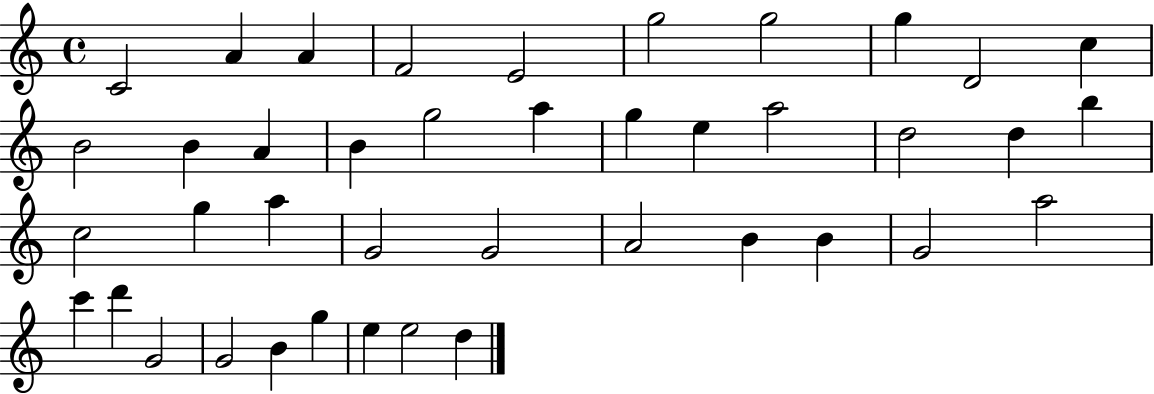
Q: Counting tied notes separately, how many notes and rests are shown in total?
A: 41